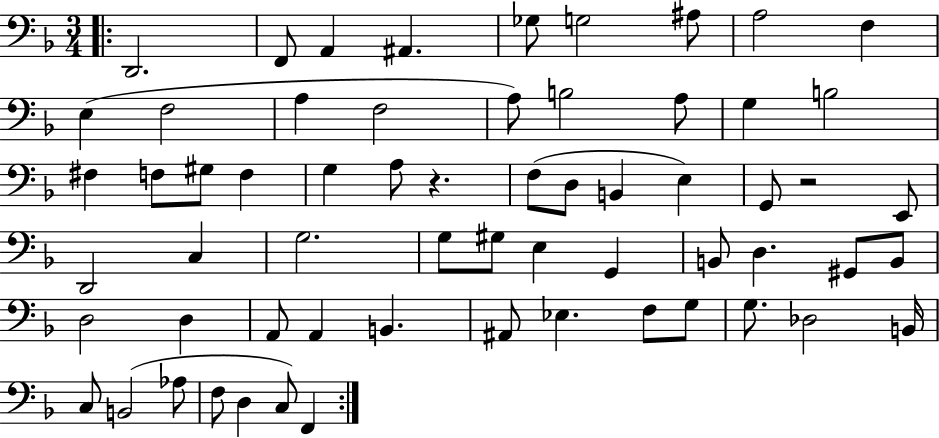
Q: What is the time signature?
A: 3/4